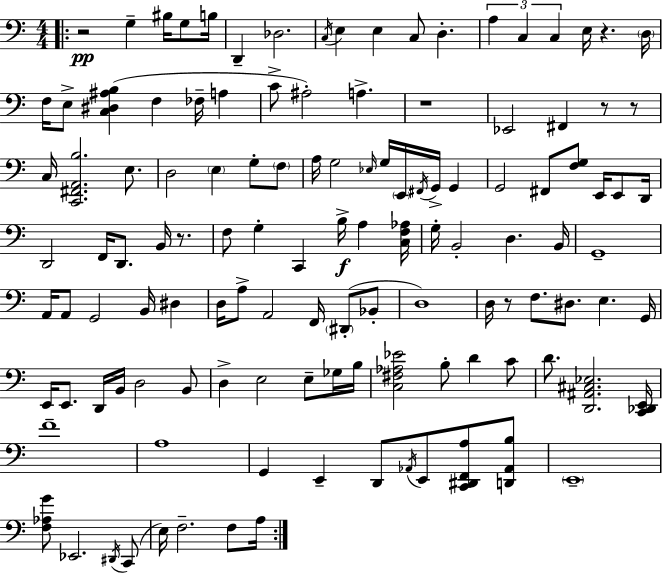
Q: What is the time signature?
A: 4/4